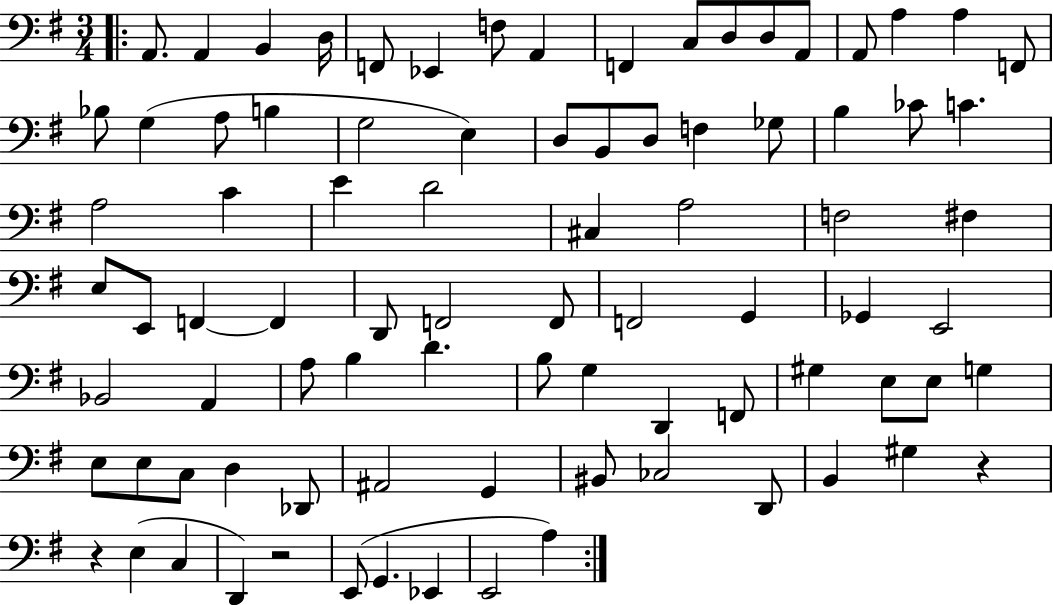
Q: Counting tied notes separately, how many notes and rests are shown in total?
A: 86